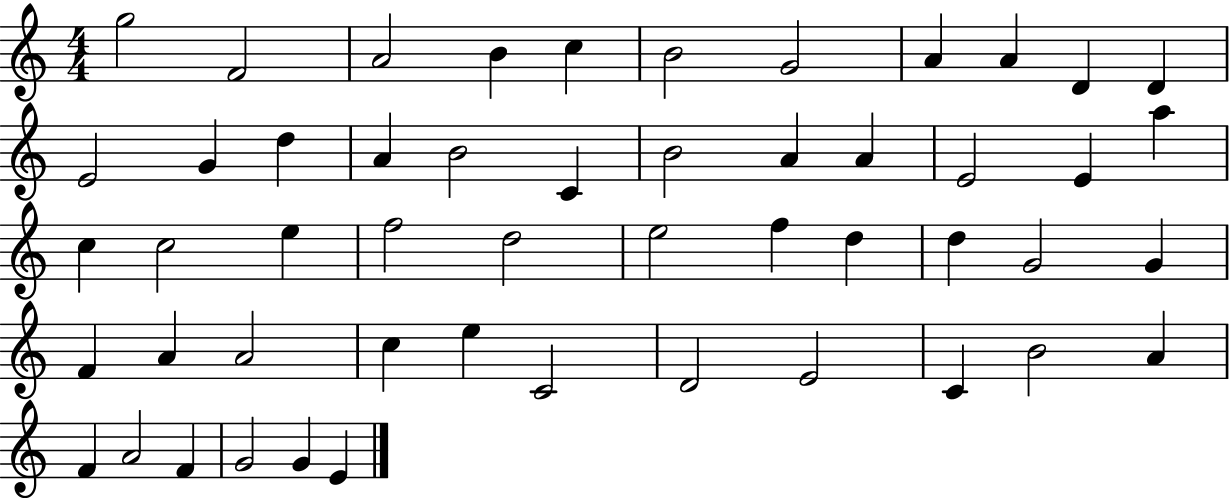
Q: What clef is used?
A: treble